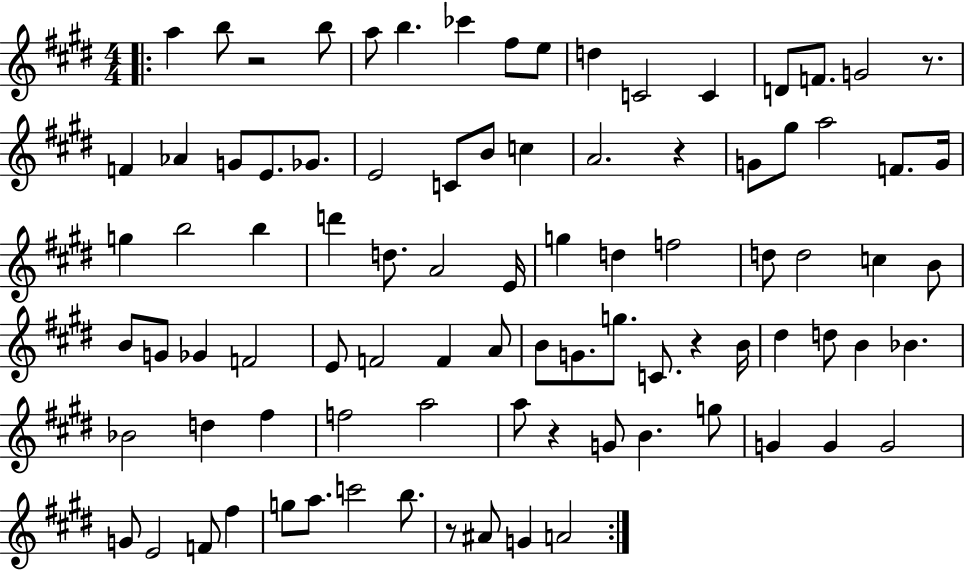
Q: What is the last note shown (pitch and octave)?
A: A4